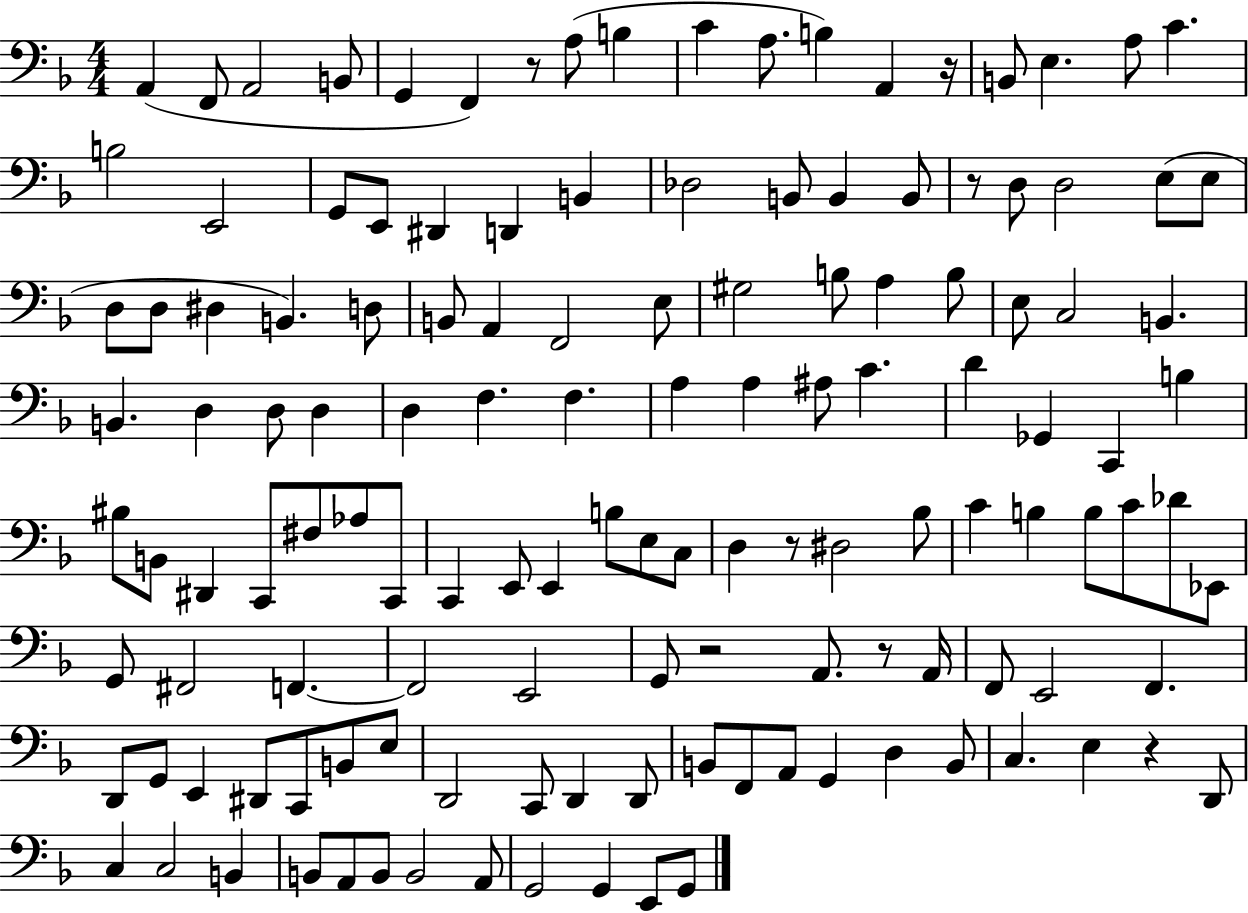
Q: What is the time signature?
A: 4/4